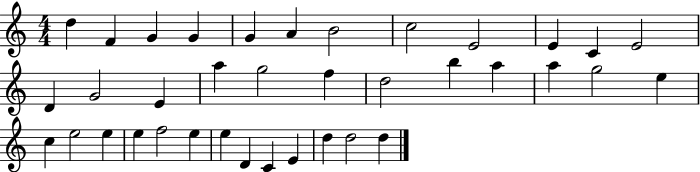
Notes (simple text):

D5/q F4/q G4/q G4/q G4/q A4/q B4/h C5/h E4/h E4/q C4/q E4/h D4/q G4/h E4/q A5/q G5/h F5/q D5/h B5/q A5/q A5/q G5/h E5/q C5/q E5/h E5/q E5/q F5/h E5/q E5/q D4/q C4/q E4/q D5/q D5/h D5/q